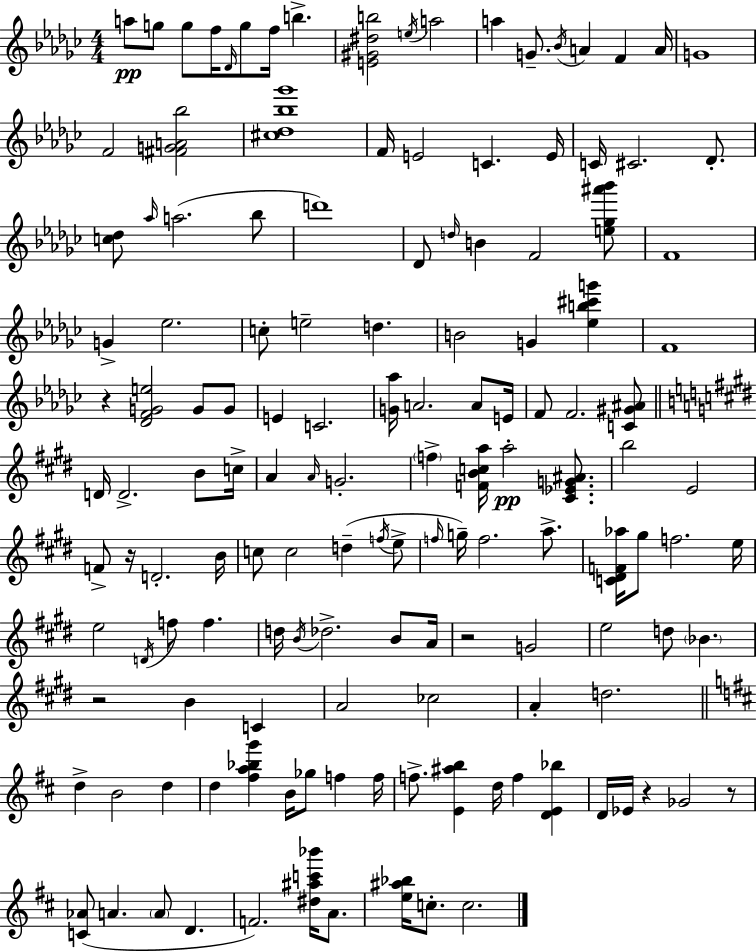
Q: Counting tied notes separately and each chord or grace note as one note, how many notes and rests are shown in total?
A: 141